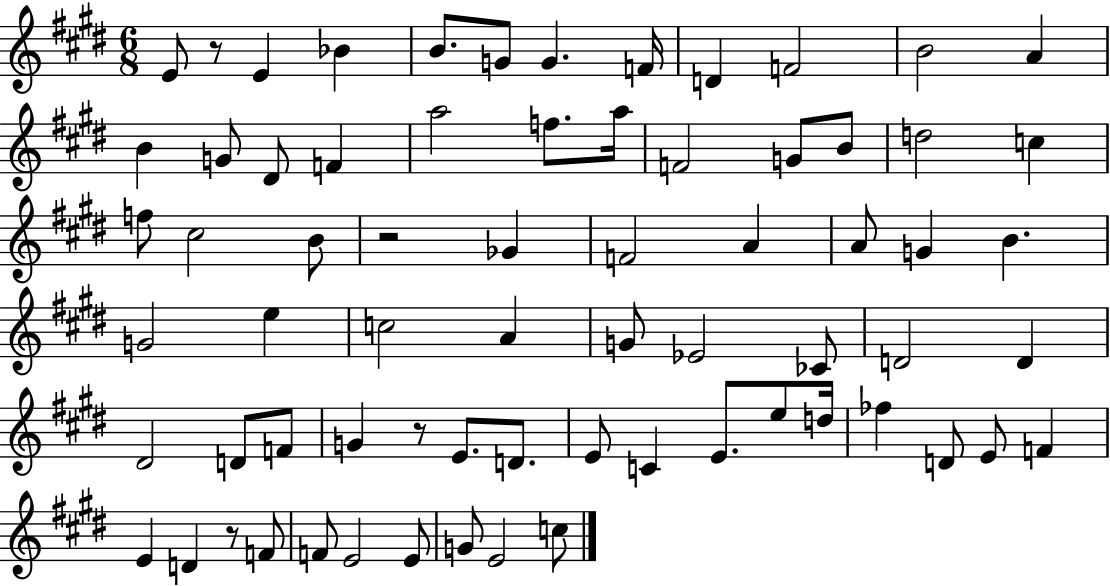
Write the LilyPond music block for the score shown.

{
  \clef treble
  \numericTimeSignature
  \time 6/8
  \key e \major
  e'8 r8 e'4 bes'4 | b'8. g'8 g'4. f'16 | d'4 f'2 | b'2 a'4 | \break b'4 g'8 dis'8 f'4 | a''2 f''8. a''16 | f'2 g'8 b'8 | d''2 c''4 | \break f''8 cis''2 b'8 | r2 ges'4 | f'2 a'4 | a'8 g'4 b'4. | \break g'2 e''4 | c''2 a'4 | g'8 ees'2 ces'8 | d'2 d'4 | \break dis'2 d'8 f'8 | g'4 r8 e'8. d'8. | e'8 c'4 e'8. e''8 d''16 | fes''4 d'8 e'8 f'4 | \break e'4 d'4 r8 f'8 | f'8 e'2 e'8 | g'8 e'2 c''8 | \bar "|."
}